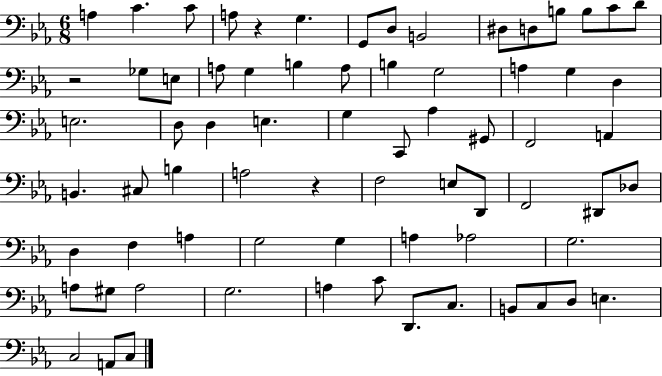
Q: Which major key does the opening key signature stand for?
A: Eb major